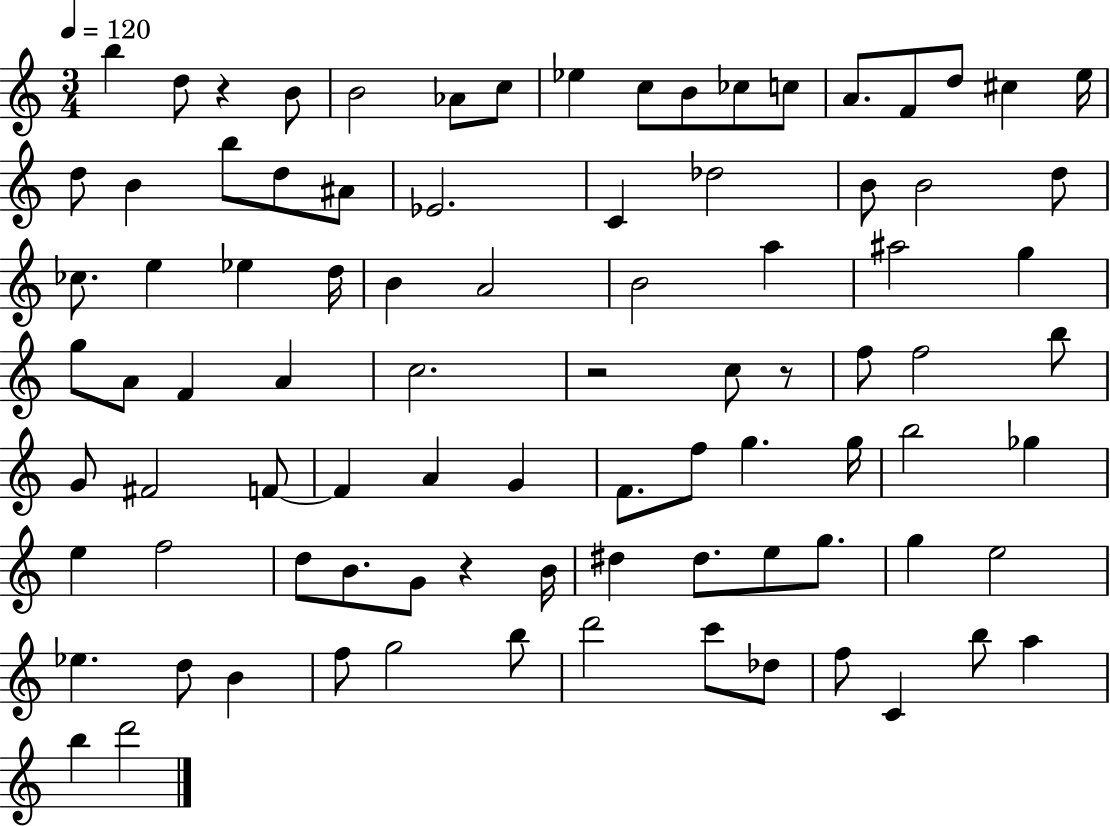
{
  \clef treble
  \numericTimeSignature
  \time 3/4
  \key c \major
  \tempo 4 = 120
  b''4 d''8 r4 b'8 | b'2 aes'8 c''8 | ees''4 c''8 b'8 ces''8 c''8 | a'8. f'8 d''8 cis''4 e''16 | \break d''8 b'4 b''8 d''8 ais'8 | ees'2. | c'4 des''2 | b'8 b'2 d''8 | \break ces''8. e''4 ees''4 d''16 | b'4 a'2 | b'2 a''4 | ais''2 g''4 | \break g''8 a'8 f'4 a'4 | c''2. | r2 c''8 r8 | f''8 f''2 b''8 | \break g'8 fis'2 f'8~ | f'4 a'4 g'4 | f'8. f''8 g''4. g''16 | b''2 ges''4 | \break e''4 f''2 | d''8 b'8. g'8 r4 b'16 | dis''4 dis''8. e''8 g''8. | g''4 e''2 | \break ees''4. d''8 b'4 | f''8 g''2 b''8 | d'''2 c'''8 des''8 | f''8 c'4 b''8 a''4 | \break b''4 d'''2 | \bar "|."
}